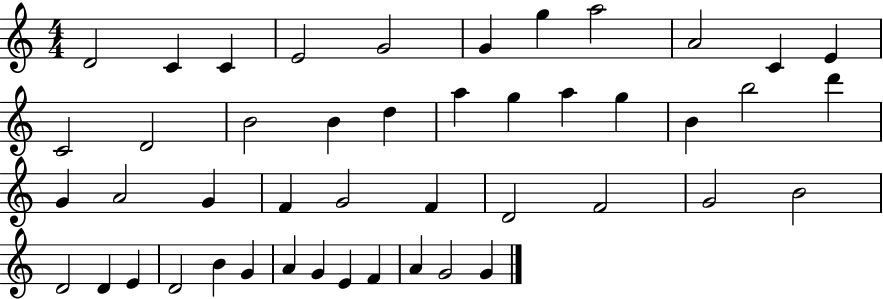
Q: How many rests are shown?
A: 0